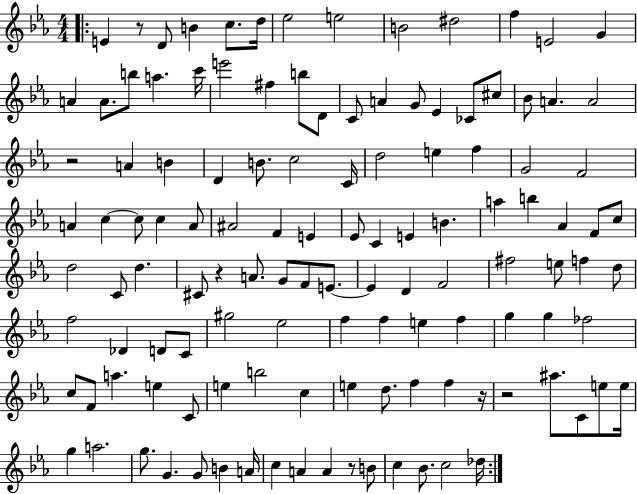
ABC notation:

X:1
T:
M:4/4
L:1/8
K:Eb
|: =E2 z D =B2 c3/2 d/2 | e4 =e4 | =B4 ^d4 | f2 =E4 G2 |
=A2 =A3/2 =b =a3 c'/2 | =e'4 ^f2 =b D | C =A2 G E2 _C ^c | B =A3 =A4 |
z4 =A2 =B2 | D2 =B3/2 c4 C/2 | d4 =e2 f2 | G4 F4 |
=A2 c2- c c2 =A | ^A4 F2 =E2 | E C2 =E2 =B3 | =a2 =b2 _A2 F c |
d4 C d3 | ^C z2 =A3/2 G F =E3/2- | =E2 D2 F4 | ^f4 =e =f2 d |
f4 _D2 =D C | ^g4 e4 | f2 f2 =e2 f2 | g2 g2 _f4 |
c F =a3 =e2 C | =e2 =b4 c2 | =e2 d3/2 f2 f2 z/2 | z4 ^a3/2 C =e =e/2 |
g2 =a6 | g3/2 G3 G =B2 =A/2 | c2 =A2 =A2 z =B | c2 B3/2 c4 _d/2 :|